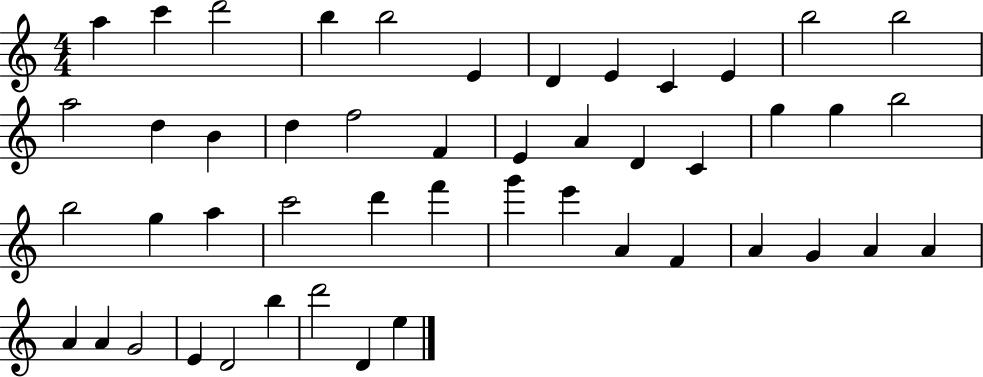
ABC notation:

X:1
T:
M:4/4
L:1/8
K:C
a2 c'2 d'4 | b2 b4 E2 | D2 E2 C2 E2 | b4 b4 |
a4 d2 B2 | d2 f4 F2 | E2 A2 D2 C2 | g2 g2 b4 |
b4 g2 a2 | c'4 d'2 f'2 | g'2 e'2 A2 F2 | A2 G2 A2 A2 |
A2 A2 G4 | E2 D4 b2 | d'4 D2 e2 |]